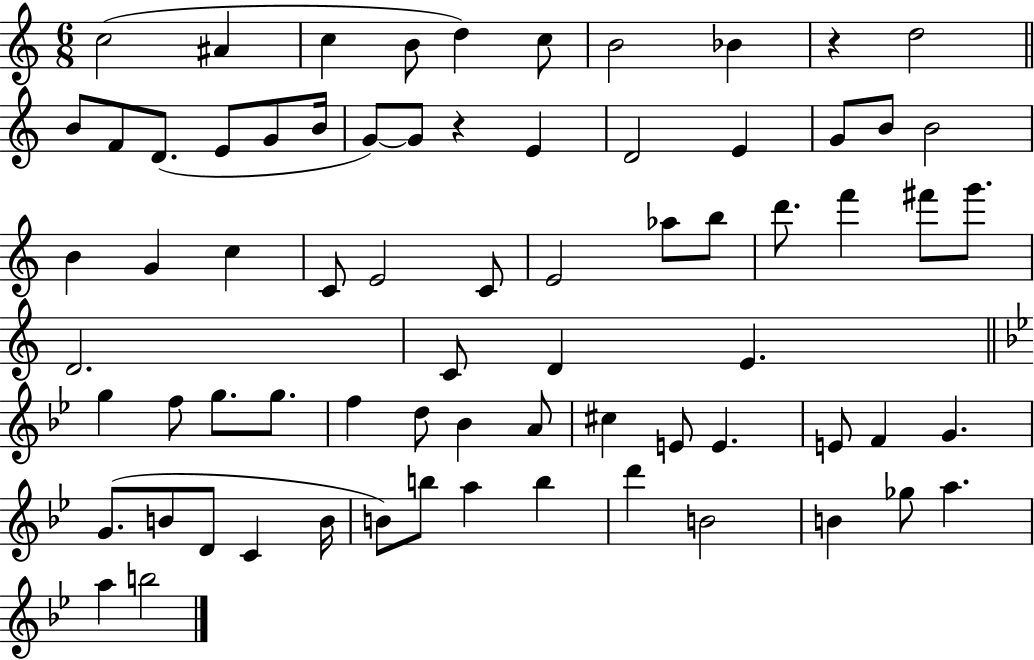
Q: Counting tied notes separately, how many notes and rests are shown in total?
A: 72